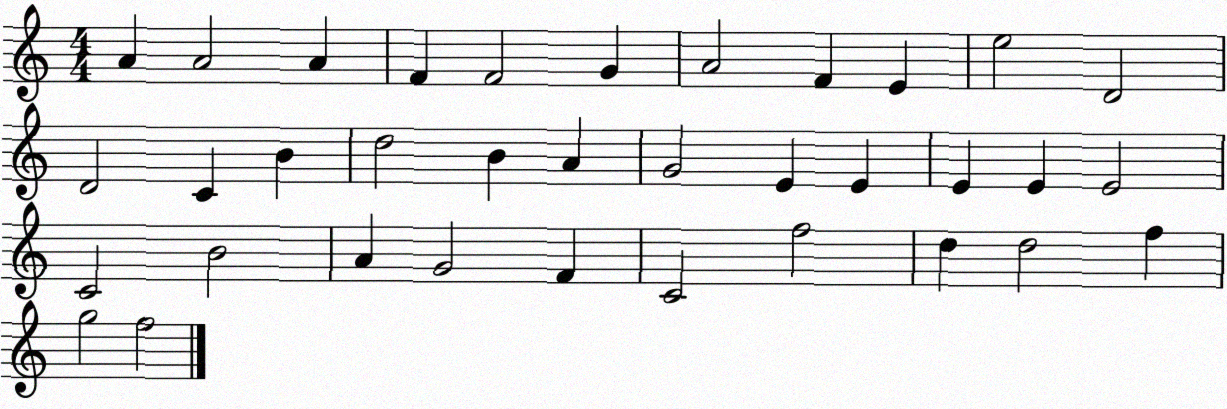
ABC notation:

X:1
T:
M:4/4
L:1/8
K:C
A2 A4 A2 | F2 F4 G2 | A4 F2 E2 | e4 D4 |
D4 C2 B2 | d4 B2 A2 | G4 E2 E2 | E2 E2 E4 |
C4 B4 | A2 G4 F2 | C4 f4 | d2 d4 f2 |
g4 f4 |]